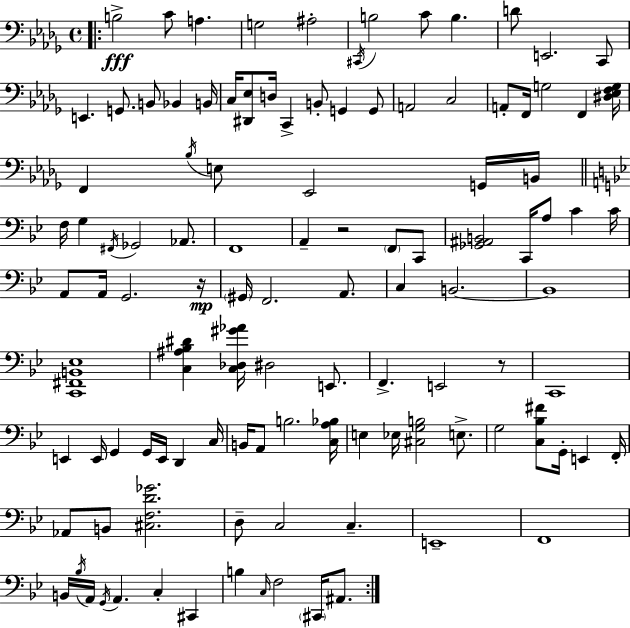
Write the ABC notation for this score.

X:1
T:
M:C
L:1/8
K:Bbm clef=bass
|: !fff!!accent!=B,4 C =A,3 | =G,4 .^A,4 | {/^C,,/2} =B,4 =C =B,3 | =D =E,,6 C,, |
=E,,3 =G,,3/2 =B,, _B,,2 =B,,/2 | C,/2 [^D,,E,] =D,/2 !accent!C,,2 .=B,, =G,,2 =G,, | =A,,4 C,4 | .=A,, F,,/2 =G,4 F,,2 [^D,E,F,=G,]/2 |
F,,2 {/B,/2} =E, _E,,4 =G,,/2 =B,,/2 ||
K:Bb clef=bass
F,/2 G,2 {/^F,,/2} _G,,4 _A,,3/2 | F,,8 | !tenuto!A,,2 z4 F,, C,, | [_G,,^A,,=B,,]4 C,,/2 =A, C2 C/2 |
A,, A,,/2 G,,6 !mp!z/2 | ^G,,/2 F,,6 A,,3/2 | C,2 =B,,6- | =B,,8 |
[C,,^F,,=B,,E,]8 | [C,^A,B,^D]2 [C,_D,^G_A]/2 ^D,4 =E,,3/2 | !accent!F,,3 =E,,4 z | C,,8 |
=E,,2 =E,,/2 G,,2 G,,/2 =E,,/2 D,,2 C,/2 | =B,,/2 A,, =B,6 [C,A,_B,]/2 | =E,2 _E,/2 [^C,G,=B,]4 !accent!=E,3/2 | G,4 [C,B,^F] .G,,/2 =E,,2 .=F,,/2 |
_A,, =B,, [^C,F,D_G]6 | !tenuto!D, C,4 !tenuto!C,3 | !tenuto!=E,,8 | F,,8 |
=B,,/2 {/_B,/2} A,,/2 {/G,,/2} A,,3 .C,2 ^C,,2 | =B,2 {C,/2} F,4 ^C,,/2 ^A,,3/2 :|